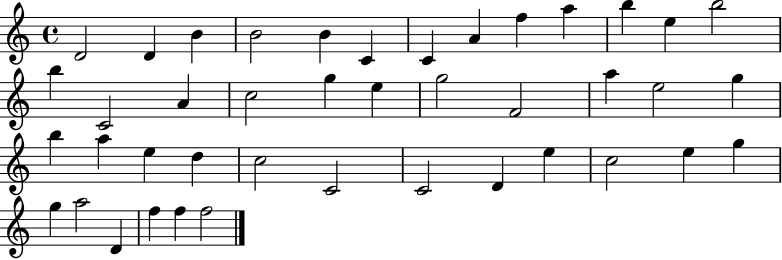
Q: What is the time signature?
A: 4/4